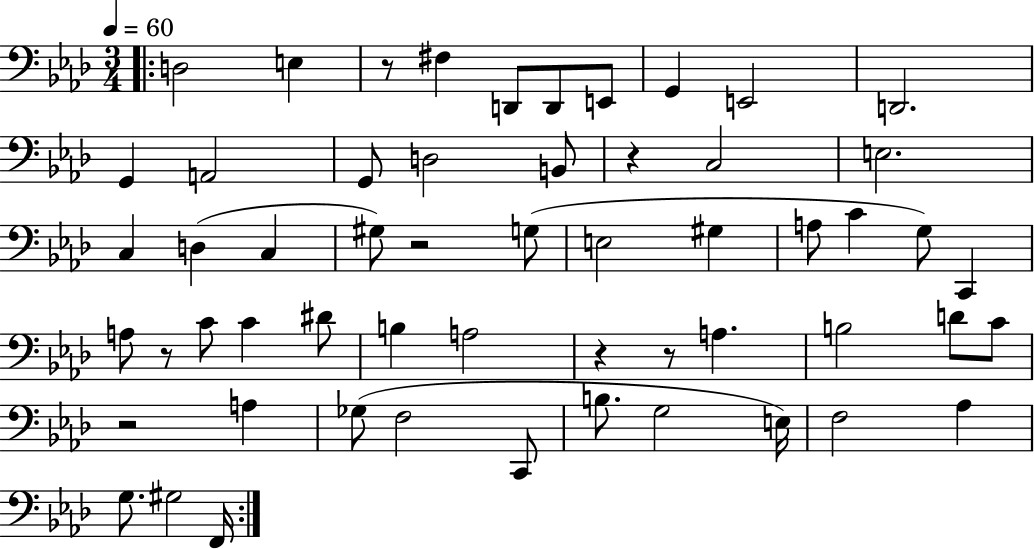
D3/h E3/q R/e F#3/q D2/e D2/e E2/e G2/q E2/h D2/h. G2/q A2/h G2/e D3/h B2/e R/q C3/h E3/h. C3/q D3/q C3/q G#3/e R/h G3/e E3/h G#3/q A3/e C4/q G3/e C2/q A3/e R/e C4/e C4/q D#4/e B3/q A3/h R/q R/e A3/q. B3/h D4/e C4/e R/h A3/q Gb3/e F3/h C2/e B3/e. G3/h E3/s F3/h Ab3/q G3/e. G#3/h F2/s